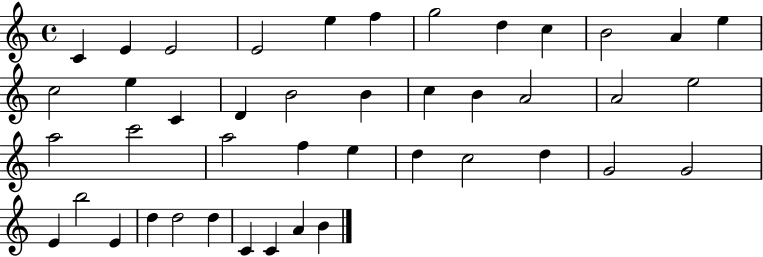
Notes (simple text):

C4/q E4/q E4/h E4/h E5/q F5/q G5/h D5/q C5/q B4/h A4/q E5/q C5/h E5/q C4/q D4/q B4/h B4/q C5/q B4/q A4/h A4/h E5/h A5/h C6/h A5/h F5/q E5/q D5/q C5/h D5/q G4/h G4/h E4/q B5/h E4/q D5/q D5/h D5/q C4/q C4/q A4/q B4/q